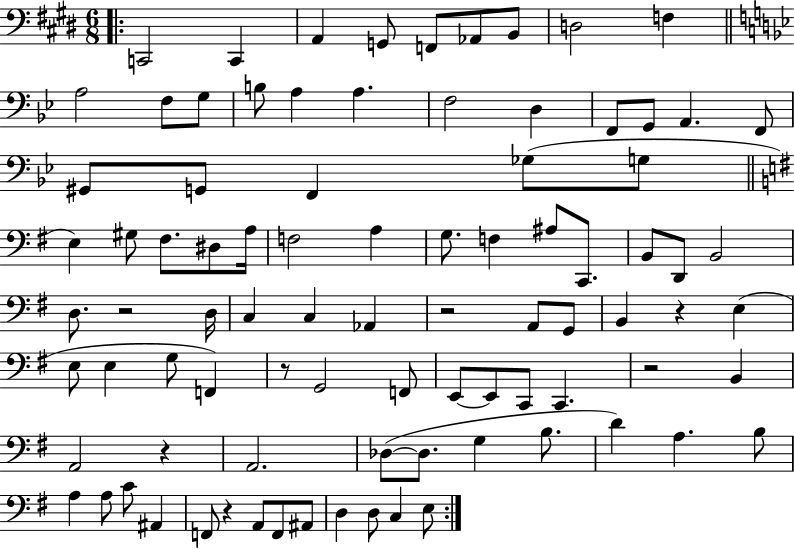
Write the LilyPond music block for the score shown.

{
  \clef bass
  \numericTimeSignature
  \time 6/8
  \key e \major
  \repeat volta 2 { \bar ".|:" c,2 c,4 | a,4 g,8 f,8 aes,8 b,8 | d2 f4 | \bar "||" \break \key bes \major a2 f8 g8 | b8 a4 a4. | f2 d4 | f,8 g,8 a,4. f,8 | \break gis,8 g,8 f,4 ges8( g8 | \bar "||" \break \key g \major e4) gis8 fis8. dis8 a16 | f2 a4 | g8. f4 ais8 c,8. | b,8 d,8 b,2 | \break d8. r2 d16 | c4 c4 aes,4 | r2 a,8 g,8 | b,4 r4 e4( | \break e8 e4 g8 f,4) | r8 g,2 f,8 | e,8~ e,8 c,8 c,4. | r2 b,4 | \break a,2 r4 | a,2. | des8~( des8. g4 b8. | d'4) a4. b8 | \break a4 a8 c'8 ais,4 | f,8 r4 a,8 f,8 ais,8 | d4 d8 c4 e8 | }
}